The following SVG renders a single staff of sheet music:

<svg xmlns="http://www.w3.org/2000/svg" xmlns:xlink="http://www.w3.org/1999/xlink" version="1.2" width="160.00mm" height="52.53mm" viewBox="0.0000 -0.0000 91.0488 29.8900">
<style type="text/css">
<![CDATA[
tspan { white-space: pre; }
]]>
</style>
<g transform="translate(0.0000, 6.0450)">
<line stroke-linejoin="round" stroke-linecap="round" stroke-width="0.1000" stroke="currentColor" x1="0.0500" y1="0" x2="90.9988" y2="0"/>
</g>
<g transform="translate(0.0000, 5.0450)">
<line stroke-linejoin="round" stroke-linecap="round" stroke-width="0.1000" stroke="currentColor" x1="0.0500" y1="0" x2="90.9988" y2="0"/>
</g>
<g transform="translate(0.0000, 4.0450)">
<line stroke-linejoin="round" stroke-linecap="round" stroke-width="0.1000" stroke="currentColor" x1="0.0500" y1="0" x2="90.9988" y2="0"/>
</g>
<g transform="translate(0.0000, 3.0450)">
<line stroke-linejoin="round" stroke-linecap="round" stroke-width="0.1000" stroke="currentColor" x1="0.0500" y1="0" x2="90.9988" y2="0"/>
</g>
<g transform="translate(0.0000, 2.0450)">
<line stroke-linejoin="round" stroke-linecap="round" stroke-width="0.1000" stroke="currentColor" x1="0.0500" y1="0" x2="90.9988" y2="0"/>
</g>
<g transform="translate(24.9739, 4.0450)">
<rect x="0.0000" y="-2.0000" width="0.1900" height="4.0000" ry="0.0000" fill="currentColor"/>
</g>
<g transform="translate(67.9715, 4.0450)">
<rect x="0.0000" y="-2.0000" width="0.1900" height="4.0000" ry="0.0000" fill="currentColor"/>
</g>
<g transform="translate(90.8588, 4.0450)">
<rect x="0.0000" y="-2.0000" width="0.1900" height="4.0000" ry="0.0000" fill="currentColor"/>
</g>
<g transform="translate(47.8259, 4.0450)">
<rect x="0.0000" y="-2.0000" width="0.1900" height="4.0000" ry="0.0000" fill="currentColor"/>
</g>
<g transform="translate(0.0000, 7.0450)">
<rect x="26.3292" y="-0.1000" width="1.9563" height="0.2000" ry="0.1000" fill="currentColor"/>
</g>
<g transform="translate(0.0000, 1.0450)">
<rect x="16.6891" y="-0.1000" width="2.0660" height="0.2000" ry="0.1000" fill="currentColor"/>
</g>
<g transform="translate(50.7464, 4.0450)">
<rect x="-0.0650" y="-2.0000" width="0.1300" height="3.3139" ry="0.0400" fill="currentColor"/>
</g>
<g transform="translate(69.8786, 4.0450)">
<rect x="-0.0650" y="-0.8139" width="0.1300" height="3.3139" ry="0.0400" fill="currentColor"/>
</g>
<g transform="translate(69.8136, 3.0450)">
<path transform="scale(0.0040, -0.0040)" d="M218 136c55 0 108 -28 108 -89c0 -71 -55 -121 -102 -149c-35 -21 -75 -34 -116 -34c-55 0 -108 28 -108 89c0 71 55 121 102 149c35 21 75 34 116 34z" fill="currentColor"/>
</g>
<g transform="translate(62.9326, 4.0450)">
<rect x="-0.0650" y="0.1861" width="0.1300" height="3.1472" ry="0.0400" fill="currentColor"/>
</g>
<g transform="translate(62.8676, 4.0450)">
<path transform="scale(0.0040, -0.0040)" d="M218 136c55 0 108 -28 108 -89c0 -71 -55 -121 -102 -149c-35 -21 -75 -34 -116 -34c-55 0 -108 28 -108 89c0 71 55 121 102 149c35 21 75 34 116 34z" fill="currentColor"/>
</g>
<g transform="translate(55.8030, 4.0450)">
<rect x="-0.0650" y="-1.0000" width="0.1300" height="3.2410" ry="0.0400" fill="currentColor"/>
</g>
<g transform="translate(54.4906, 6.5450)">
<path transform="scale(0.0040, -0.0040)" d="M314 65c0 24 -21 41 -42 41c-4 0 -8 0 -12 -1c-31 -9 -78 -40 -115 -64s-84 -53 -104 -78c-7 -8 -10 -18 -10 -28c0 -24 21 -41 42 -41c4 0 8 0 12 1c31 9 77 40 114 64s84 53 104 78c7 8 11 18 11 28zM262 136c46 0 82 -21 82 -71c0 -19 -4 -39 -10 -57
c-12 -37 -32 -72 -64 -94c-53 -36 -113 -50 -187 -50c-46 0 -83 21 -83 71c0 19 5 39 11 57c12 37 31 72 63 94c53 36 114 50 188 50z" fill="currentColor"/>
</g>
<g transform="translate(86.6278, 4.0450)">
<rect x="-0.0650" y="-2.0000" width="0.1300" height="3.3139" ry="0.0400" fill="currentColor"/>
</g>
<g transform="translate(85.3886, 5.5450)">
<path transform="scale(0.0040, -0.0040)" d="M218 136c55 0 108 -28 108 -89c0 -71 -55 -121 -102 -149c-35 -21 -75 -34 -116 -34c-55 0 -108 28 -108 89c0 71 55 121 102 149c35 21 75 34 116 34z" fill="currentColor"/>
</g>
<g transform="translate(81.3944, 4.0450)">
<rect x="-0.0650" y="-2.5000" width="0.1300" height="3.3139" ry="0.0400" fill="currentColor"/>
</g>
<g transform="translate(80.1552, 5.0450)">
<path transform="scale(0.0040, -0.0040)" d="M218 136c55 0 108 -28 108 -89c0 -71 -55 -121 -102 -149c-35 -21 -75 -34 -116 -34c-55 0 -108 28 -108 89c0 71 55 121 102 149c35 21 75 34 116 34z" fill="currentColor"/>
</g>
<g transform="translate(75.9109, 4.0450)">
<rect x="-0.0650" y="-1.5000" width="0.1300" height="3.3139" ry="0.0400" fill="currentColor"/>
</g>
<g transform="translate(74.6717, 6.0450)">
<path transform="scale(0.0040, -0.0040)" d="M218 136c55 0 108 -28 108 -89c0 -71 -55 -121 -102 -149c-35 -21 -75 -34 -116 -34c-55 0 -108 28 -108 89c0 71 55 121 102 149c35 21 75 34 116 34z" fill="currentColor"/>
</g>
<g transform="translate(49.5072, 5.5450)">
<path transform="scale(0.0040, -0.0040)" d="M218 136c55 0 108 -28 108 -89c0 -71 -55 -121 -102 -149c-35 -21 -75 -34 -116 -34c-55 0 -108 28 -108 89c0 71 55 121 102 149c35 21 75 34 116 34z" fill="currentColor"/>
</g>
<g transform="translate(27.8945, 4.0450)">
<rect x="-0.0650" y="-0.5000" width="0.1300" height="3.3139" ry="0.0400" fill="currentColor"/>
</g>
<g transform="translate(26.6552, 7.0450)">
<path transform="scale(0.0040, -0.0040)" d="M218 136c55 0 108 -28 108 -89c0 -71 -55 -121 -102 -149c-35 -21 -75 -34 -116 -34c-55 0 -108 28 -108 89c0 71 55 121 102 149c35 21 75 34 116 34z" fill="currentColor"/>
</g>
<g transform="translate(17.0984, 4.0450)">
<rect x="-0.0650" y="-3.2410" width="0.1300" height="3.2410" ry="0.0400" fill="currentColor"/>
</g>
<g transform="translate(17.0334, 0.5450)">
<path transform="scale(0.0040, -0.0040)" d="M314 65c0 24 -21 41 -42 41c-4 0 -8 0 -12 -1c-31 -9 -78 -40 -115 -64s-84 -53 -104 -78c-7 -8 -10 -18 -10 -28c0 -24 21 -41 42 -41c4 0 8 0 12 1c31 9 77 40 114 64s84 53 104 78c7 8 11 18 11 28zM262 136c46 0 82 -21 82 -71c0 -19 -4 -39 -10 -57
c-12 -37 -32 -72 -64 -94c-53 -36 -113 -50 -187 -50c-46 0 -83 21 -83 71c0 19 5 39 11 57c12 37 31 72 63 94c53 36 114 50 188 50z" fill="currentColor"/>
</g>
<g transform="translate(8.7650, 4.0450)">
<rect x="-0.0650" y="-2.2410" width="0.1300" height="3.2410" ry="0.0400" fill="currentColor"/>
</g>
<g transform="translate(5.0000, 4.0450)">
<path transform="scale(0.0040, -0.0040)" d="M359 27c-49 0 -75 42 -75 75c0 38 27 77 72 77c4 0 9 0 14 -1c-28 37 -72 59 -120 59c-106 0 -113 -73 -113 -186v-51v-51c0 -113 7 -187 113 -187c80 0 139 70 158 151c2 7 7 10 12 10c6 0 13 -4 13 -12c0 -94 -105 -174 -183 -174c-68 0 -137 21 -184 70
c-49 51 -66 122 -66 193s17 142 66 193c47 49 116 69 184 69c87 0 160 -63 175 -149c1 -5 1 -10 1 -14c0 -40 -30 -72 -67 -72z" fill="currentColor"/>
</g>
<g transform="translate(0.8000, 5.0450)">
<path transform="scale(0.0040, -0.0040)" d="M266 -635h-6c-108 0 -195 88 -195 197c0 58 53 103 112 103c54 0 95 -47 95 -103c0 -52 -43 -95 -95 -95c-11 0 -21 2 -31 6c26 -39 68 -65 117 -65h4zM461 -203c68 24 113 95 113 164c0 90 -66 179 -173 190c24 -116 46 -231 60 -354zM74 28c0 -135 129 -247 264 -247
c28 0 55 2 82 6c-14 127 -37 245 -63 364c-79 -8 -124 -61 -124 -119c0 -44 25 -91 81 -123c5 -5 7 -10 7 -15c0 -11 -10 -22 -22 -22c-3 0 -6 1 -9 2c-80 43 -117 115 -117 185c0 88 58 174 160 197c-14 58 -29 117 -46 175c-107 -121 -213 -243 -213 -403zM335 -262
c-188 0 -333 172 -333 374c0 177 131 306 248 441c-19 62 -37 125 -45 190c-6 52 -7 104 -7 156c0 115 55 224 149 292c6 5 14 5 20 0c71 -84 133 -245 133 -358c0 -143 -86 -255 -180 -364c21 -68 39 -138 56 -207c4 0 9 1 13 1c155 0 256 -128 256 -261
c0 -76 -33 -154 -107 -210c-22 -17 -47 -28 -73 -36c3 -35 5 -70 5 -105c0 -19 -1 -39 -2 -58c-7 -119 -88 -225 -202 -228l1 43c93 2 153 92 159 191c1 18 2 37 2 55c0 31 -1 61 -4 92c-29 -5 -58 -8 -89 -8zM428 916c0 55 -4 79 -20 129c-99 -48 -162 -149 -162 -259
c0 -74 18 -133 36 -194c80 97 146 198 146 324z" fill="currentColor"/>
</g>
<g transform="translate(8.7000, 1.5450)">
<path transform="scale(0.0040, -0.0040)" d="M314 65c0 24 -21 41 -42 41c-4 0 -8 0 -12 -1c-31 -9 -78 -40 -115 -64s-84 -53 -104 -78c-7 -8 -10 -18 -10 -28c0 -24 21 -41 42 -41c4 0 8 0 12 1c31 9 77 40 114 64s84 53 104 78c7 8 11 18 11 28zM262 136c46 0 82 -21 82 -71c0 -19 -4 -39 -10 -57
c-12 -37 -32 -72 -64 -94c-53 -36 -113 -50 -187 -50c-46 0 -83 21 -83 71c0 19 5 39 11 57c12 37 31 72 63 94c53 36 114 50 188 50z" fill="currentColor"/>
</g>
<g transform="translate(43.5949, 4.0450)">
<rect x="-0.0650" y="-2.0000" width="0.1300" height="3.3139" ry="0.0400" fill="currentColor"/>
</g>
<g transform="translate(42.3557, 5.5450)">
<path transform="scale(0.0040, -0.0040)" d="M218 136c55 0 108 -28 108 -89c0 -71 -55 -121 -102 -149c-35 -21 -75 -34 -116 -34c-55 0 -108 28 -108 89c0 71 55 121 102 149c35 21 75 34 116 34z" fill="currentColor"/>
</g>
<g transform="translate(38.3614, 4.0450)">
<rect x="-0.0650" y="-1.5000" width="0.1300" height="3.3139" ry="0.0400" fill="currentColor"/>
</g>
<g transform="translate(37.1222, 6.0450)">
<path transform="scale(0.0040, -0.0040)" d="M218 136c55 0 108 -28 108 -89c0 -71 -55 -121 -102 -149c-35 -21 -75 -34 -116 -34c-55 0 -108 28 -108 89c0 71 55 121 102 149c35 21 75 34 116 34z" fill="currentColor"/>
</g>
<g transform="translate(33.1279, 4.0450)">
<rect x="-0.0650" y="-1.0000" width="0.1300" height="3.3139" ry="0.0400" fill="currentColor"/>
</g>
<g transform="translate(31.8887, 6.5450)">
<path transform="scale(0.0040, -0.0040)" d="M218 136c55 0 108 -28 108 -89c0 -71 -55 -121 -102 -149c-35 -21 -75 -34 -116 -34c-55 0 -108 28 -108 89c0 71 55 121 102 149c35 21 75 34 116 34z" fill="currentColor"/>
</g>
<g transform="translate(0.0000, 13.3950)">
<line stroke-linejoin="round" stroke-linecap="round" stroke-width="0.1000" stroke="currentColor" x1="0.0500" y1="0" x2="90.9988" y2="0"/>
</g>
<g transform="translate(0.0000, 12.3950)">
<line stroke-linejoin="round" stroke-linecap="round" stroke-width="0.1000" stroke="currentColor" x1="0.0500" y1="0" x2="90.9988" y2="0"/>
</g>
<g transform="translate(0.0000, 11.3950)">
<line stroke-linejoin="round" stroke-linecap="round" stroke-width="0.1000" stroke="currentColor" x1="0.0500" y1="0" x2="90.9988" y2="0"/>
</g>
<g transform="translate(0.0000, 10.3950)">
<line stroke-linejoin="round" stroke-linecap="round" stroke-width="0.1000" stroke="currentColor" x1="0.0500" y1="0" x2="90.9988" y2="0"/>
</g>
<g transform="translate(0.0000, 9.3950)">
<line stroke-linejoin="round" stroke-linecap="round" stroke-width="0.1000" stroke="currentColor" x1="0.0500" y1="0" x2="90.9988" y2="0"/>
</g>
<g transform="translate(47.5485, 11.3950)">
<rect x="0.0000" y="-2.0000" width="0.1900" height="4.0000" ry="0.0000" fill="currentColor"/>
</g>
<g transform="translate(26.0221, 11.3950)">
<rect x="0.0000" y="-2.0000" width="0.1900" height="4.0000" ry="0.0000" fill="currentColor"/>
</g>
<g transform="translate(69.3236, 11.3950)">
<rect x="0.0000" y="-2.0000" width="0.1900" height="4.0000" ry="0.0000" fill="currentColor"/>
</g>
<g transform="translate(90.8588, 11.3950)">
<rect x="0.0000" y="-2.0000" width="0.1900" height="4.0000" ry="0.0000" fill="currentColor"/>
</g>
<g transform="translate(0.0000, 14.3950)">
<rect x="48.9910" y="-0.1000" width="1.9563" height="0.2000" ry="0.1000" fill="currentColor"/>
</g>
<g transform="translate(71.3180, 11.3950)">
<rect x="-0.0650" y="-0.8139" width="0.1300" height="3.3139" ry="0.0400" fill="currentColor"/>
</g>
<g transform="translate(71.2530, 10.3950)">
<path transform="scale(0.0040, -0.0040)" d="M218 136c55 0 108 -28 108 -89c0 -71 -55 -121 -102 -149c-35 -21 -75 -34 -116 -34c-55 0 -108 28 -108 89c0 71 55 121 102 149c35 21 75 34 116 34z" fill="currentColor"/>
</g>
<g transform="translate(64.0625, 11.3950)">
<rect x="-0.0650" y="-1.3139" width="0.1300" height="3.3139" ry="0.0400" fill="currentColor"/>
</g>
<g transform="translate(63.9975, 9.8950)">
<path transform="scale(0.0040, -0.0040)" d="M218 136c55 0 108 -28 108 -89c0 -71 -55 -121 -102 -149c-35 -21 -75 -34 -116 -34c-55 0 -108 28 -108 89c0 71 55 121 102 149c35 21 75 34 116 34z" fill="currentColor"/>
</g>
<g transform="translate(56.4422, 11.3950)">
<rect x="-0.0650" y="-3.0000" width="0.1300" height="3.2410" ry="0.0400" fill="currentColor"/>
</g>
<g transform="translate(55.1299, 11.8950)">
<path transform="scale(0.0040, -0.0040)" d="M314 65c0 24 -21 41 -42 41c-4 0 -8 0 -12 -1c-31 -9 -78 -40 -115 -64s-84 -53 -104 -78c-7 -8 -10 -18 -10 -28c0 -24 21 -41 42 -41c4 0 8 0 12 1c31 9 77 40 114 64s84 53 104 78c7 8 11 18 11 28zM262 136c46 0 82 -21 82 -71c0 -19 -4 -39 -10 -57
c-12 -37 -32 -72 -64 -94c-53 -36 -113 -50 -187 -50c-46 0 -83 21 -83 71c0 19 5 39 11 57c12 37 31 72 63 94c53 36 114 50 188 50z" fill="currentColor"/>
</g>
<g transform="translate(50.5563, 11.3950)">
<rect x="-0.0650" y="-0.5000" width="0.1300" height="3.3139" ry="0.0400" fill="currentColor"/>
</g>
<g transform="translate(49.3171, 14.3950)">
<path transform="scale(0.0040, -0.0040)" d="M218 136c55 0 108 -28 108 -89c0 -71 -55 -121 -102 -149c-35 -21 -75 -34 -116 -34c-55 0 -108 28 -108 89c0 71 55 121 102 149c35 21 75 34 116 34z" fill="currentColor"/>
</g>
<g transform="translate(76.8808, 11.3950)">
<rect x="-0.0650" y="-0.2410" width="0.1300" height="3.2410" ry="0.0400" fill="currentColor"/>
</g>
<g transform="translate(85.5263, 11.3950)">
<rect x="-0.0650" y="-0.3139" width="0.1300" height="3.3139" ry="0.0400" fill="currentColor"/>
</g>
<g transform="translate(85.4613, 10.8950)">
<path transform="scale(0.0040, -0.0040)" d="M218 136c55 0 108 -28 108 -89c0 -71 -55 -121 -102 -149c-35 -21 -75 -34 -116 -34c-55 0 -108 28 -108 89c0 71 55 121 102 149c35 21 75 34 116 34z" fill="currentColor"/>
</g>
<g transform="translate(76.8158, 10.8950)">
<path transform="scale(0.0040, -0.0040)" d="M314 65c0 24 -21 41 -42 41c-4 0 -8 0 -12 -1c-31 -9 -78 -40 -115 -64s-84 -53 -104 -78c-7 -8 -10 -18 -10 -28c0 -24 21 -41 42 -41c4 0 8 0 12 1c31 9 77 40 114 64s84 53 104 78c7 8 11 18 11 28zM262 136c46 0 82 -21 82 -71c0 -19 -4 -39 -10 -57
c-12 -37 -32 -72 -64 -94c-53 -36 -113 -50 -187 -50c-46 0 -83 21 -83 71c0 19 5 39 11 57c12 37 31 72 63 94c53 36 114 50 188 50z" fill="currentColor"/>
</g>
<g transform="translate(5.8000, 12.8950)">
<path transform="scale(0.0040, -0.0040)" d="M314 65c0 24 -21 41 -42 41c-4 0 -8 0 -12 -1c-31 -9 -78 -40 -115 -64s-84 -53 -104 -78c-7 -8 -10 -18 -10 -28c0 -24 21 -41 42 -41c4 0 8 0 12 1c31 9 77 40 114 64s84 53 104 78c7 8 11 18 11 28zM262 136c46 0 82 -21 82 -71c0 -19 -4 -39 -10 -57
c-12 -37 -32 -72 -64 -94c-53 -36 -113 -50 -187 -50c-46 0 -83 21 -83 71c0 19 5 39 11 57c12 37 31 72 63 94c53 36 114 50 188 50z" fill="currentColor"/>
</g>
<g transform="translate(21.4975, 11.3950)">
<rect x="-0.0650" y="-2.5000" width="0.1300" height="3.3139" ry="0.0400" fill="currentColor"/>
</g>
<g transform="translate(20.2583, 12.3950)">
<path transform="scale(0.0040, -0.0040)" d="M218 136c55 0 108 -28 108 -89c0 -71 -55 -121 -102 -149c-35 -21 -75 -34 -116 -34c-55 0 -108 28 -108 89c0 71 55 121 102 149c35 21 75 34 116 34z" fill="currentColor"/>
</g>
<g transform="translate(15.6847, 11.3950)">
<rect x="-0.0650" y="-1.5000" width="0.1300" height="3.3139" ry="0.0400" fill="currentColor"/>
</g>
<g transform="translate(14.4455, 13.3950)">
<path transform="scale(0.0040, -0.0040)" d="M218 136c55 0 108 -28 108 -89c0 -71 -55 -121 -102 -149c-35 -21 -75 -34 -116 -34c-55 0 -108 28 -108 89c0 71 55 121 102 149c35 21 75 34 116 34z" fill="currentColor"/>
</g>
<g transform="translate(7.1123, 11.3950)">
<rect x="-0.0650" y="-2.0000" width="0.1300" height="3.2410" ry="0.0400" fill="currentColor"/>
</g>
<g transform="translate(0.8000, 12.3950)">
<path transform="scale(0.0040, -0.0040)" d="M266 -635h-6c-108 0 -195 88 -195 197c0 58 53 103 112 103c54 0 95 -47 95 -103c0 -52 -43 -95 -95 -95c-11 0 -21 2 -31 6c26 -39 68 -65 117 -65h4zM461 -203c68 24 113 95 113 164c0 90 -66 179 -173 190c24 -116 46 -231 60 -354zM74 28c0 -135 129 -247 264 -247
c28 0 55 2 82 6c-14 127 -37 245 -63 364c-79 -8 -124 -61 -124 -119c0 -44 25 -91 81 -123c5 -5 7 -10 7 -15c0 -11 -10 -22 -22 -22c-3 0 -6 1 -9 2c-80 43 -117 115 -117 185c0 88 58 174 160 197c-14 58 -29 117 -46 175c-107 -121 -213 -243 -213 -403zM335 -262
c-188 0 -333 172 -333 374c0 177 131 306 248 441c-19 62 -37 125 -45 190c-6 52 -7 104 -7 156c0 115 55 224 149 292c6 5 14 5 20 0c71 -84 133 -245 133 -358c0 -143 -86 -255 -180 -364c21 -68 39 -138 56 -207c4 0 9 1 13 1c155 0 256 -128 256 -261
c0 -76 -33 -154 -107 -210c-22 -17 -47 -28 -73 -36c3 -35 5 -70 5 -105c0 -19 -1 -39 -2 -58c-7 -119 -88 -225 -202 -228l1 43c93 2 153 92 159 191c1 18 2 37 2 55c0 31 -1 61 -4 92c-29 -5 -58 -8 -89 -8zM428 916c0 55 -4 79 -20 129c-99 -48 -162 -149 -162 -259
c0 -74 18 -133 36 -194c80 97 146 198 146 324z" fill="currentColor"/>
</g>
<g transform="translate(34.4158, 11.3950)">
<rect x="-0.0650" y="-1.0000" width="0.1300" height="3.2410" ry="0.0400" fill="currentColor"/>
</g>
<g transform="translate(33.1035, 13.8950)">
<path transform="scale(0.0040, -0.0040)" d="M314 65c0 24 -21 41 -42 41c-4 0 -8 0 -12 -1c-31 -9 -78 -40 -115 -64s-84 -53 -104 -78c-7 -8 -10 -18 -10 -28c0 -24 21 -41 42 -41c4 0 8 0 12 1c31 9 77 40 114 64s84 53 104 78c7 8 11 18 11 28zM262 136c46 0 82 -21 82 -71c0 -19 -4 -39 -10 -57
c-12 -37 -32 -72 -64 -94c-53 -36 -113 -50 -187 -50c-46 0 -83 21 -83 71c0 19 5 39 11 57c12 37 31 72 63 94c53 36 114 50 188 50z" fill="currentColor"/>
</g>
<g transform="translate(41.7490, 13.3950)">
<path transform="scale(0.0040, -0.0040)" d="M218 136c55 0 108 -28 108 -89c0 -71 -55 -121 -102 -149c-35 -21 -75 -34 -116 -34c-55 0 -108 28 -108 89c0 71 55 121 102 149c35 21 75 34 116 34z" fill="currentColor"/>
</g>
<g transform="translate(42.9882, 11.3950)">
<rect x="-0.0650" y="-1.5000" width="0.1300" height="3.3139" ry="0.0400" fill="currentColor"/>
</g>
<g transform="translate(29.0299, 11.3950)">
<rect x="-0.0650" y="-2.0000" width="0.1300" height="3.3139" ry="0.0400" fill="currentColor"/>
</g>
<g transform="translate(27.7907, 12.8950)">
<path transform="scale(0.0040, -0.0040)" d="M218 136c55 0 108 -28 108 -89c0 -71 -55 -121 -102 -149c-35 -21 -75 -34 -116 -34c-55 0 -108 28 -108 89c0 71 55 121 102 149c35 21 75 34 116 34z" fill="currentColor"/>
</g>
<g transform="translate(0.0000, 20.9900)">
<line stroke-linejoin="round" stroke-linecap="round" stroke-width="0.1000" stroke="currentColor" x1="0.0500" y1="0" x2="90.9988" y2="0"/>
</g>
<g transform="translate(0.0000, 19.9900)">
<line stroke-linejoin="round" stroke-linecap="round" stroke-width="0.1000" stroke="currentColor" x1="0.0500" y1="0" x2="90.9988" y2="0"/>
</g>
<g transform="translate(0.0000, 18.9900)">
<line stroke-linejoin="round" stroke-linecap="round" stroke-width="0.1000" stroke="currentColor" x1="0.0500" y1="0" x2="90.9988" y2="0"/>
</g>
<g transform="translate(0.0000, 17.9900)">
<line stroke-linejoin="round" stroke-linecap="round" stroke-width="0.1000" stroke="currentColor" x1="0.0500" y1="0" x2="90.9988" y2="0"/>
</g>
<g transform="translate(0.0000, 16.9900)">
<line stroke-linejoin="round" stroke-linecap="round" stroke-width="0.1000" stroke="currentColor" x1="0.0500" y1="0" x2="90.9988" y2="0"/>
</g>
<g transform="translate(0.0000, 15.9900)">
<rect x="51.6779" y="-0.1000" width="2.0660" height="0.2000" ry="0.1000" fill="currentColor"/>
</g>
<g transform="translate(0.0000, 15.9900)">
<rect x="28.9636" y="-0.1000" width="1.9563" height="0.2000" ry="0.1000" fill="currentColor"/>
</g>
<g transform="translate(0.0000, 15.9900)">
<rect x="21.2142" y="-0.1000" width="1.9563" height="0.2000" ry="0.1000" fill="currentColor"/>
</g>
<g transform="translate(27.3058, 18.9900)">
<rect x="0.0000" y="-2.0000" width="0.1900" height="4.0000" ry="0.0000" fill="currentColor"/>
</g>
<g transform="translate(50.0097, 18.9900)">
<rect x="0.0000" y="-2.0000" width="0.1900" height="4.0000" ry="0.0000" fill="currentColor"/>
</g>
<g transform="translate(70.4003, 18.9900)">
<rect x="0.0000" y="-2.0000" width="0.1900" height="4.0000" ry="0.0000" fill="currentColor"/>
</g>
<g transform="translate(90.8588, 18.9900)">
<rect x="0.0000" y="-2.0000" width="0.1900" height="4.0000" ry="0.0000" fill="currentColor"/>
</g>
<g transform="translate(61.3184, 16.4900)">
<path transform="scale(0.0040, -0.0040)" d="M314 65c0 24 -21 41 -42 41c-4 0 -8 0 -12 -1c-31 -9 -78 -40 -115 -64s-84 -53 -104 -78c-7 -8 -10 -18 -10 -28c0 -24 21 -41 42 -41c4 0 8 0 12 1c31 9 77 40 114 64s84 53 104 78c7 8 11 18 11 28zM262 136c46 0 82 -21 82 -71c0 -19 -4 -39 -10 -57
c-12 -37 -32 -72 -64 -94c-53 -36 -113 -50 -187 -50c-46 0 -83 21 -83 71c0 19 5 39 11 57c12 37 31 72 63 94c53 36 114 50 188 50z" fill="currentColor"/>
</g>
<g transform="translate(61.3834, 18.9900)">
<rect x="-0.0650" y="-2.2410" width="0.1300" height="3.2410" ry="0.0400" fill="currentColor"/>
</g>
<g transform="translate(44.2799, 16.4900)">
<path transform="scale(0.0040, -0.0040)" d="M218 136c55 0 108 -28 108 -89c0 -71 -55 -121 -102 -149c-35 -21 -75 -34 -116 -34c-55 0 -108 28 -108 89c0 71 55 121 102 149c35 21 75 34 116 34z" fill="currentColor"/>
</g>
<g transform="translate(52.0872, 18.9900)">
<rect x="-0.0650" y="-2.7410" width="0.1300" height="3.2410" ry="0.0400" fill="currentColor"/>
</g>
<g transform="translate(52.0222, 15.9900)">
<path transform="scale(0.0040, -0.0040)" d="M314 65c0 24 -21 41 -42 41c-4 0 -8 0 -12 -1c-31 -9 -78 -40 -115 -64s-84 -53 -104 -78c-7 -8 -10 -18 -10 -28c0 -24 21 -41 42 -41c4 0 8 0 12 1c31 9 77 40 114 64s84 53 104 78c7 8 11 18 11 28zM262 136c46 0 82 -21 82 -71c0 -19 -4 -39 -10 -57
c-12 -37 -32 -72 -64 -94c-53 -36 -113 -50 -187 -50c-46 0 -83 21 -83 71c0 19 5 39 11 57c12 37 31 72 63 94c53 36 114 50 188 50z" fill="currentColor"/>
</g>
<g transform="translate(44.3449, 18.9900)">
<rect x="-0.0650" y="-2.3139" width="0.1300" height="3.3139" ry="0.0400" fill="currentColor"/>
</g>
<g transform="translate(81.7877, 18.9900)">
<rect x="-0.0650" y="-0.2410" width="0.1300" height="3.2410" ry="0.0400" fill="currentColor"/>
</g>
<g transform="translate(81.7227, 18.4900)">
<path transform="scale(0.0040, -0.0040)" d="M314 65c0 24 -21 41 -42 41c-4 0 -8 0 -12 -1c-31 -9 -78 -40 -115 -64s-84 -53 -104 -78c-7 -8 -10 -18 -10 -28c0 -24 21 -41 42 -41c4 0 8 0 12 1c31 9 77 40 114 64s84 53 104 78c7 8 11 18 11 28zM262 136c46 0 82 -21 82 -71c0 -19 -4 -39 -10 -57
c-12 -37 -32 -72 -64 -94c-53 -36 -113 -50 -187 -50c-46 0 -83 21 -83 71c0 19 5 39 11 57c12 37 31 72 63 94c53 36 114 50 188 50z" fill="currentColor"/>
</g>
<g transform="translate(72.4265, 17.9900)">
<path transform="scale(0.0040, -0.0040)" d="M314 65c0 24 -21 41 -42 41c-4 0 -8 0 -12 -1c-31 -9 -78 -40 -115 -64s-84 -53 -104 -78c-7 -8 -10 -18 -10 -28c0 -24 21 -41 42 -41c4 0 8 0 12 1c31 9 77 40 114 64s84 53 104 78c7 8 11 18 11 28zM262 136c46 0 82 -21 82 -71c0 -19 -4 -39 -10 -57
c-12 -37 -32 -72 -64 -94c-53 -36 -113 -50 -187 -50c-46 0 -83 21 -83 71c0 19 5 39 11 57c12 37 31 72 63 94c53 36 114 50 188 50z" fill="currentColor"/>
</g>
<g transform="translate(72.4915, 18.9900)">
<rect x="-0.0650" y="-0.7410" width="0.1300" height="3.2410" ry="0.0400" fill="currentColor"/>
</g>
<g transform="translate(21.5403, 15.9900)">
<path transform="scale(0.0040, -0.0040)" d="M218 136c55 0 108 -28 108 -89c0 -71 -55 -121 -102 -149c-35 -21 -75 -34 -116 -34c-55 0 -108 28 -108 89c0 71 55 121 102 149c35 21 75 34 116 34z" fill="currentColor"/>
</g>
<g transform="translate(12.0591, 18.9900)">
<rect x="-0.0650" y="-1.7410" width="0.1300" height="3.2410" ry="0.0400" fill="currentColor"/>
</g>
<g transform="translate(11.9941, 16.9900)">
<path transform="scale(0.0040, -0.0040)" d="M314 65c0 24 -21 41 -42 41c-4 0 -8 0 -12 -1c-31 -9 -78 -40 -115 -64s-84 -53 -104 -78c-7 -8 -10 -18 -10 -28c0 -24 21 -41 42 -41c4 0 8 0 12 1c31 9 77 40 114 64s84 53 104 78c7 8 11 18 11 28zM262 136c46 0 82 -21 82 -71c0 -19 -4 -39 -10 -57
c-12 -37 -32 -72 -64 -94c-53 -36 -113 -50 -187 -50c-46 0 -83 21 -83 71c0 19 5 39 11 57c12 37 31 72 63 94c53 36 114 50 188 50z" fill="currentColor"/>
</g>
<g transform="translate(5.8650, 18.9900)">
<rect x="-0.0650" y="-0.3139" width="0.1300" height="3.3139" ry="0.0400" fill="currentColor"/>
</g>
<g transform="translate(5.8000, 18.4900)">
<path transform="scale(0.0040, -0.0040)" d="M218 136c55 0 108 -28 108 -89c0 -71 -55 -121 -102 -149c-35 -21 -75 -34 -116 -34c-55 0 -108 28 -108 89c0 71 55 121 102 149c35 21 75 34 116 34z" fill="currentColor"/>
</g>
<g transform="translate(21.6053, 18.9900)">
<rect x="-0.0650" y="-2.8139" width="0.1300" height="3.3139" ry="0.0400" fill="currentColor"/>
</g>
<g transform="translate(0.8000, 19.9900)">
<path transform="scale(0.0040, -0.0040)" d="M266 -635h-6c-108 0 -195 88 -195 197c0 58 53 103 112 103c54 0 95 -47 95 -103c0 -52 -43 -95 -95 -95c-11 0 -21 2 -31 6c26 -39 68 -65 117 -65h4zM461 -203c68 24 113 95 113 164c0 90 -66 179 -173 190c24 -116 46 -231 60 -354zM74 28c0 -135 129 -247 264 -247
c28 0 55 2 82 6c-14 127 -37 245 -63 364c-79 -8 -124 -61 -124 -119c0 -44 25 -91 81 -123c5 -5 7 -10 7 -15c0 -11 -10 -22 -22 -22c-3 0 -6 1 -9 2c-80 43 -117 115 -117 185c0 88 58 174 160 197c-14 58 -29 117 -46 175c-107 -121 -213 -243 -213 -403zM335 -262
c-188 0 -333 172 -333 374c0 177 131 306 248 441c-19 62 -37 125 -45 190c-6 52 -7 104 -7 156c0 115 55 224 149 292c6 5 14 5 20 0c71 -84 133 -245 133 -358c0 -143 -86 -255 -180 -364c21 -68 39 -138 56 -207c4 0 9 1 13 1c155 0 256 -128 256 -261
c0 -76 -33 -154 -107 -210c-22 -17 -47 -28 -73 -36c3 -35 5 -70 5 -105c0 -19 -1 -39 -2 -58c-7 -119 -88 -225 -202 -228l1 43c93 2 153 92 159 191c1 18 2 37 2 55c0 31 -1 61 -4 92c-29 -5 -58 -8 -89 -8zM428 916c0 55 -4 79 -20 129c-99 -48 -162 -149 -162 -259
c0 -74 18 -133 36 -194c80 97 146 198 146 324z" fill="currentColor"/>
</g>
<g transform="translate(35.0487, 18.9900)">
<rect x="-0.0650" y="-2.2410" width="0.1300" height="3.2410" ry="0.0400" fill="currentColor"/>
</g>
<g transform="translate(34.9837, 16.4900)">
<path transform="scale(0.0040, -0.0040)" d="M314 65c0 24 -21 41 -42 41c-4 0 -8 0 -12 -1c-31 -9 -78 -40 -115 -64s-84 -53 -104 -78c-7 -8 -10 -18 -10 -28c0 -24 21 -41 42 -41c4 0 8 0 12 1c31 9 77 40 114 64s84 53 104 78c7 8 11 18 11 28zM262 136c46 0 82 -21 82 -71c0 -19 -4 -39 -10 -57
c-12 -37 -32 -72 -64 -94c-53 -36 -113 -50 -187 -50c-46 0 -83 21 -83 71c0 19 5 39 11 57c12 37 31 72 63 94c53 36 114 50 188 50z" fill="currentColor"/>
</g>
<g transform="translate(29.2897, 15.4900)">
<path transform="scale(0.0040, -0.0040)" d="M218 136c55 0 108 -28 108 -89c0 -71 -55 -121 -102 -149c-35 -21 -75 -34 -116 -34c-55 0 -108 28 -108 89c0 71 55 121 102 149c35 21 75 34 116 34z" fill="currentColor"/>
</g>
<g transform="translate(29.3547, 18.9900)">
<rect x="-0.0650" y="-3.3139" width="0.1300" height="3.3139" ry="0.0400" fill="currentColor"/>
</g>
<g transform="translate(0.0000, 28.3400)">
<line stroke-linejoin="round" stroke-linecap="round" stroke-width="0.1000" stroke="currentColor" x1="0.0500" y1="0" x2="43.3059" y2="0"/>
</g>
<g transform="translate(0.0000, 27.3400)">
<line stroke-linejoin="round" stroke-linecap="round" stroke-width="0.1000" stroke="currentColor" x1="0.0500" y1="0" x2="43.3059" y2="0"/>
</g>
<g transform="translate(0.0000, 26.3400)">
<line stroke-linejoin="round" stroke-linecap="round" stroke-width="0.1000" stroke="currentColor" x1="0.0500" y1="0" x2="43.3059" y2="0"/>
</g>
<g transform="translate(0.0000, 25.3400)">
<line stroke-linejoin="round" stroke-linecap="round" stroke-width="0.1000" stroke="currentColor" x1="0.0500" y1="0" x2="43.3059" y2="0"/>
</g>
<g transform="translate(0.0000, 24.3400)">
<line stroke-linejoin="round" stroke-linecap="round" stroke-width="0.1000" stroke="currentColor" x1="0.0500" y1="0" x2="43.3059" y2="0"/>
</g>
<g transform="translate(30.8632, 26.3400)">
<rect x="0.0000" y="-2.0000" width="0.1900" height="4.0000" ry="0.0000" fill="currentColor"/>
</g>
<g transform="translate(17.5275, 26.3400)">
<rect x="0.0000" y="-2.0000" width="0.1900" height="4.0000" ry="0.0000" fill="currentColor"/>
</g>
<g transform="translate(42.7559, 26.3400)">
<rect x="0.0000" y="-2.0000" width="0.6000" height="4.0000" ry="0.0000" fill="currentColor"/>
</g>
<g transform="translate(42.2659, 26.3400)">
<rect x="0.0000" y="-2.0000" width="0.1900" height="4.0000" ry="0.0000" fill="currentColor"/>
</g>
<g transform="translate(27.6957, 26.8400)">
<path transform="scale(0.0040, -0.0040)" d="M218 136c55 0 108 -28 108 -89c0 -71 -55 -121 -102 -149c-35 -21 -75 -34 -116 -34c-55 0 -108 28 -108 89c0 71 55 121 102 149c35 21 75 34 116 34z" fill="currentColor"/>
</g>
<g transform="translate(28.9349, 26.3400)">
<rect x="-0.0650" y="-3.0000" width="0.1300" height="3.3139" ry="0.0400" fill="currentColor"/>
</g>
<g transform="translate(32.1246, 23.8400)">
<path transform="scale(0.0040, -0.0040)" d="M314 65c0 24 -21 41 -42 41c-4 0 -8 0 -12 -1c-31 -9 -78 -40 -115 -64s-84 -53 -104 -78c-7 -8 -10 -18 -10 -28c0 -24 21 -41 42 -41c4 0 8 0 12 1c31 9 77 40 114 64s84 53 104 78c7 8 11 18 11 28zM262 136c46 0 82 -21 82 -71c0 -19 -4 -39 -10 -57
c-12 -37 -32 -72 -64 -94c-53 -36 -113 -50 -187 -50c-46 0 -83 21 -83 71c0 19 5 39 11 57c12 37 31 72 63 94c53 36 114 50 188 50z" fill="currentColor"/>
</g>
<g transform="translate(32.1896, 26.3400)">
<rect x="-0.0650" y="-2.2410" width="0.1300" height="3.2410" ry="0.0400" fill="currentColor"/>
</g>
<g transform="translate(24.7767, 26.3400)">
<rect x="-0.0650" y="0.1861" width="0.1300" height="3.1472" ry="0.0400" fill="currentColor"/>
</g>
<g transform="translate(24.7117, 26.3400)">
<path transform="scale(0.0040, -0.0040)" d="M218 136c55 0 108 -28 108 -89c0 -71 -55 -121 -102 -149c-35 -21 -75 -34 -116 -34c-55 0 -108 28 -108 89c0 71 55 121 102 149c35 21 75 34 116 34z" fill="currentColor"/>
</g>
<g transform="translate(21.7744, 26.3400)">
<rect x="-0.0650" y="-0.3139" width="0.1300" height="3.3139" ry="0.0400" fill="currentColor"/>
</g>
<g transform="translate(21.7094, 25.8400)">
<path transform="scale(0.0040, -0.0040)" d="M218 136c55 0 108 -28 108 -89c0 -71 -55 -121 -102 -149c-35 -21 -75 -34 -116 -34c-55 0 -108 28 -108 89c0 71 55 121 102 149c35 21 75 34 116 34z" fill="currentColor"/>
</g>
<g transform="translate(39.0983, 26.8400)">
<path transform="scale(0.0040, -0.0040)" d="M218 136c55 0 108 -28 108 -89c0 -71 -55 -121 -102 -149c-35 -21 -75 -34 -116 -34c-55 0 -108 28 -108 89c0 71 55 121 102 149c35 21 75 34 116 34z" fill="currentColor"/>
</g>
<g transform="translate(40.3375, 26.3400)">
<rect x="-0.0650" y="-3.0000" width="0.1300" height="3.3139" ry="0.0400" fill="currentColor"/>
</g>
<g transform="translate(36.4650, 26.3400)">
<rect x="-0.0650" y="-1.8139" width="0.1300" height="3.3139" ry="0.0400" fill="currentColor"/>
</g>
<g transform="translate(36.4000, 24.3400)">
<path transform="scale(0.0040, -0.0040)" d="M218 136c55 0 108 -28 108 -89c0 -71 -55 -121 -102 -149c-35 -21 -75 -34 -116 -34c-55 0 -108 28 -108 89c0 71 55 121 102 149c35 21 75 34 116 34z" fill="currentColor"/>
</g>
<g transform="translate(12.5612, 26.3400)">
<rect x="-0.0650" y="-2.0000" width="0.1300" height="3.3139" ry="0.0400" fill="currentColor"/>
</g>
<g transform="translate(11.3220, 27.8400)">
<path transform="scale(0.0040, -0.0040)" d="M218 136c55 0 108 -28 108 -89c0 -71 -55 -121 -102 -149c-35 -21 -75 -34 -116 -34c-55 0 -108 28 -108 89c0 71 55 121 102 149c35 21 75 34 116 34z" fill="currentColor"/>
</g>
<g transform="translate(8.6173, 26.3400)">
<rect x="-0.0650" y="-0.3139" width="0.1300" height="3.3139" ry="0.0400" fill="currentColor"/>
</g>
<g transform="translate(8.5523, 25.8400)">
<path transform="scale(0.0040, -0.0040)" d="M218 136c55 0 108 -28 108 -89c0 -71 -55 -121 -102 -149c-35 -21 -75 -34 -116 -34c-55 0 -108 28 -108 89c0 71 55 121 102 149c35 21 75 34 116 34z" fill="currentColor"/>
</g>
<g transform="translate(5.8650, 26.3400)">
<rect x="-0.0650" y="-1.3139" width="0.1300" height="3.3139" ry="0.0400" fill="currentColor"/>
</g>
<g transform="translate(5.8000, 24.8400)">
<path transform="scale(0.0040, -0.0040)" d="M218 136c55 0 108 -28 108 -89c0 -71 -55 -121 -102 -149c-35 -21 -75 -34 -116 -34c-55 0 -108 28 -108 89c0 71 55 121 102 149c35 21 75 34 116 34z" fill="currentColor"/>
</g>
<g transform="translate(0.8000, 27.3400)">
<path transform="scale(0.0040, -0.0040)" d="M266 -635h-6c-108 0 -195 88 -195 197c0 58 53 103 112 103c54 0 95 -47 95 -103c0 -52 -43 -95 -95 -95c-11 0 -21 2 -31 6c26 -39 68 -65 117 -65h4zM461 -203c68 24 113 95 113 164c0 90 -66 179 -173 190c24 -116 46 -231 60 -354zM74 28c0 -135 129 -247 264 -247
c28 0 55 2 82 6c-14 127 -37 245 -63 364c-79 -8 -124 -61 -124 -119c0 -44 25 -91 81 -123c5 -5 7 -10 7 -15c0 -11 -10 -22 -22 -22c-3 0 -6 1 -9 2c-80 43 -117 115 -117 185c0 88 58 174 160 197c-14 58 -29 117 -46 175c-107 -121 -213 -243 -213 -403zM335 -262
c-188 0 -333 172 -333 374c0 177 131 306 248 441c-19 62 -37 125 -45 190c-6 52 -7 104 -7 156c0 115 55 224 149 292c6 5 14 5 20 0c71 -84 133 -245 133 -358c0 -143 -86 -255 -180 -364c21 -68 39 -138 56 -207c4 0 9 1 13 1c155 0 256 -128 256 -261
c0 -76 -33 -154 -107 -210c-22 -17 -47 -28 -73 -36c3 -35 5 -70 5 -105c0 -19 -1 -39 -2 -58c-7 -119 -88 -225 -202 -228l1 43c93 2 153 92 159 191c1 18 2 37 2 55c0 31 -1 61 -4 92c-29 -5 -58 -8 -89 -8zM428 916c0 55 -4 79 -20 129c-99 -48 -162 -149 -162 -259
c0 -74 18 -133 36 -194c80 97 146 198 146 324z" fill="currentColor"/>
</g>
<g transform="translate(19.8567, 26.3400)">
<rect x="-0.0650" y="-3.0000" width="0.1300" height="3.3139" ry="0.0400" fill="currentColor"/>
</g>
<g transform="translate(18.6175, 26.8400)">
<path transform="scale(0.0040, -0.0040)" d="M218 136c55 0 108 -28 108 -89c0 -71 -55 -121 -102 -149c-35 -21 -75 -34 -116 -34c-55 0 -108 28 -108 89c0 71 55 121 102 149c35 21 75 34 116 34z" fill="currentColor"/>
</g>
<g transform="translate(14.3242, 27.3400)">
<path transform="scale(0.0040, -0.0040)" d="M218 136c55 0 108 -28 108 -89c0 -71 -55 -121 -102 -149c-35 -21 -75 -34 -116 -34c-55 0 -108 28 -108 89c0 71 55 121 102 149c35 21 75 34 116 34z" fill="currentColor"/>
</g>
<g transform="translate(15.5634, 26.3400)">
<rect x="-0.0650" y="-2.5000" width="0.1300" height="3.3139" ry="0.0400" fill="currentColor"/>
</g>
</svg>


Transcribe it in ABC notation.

X:1
T:
M:C
L:1/8
K:C
g4 b4 | C2 D2 E2 F2 | F2 D4 B2 | d2 E2 G2 F2 |
F4 E2 G2 | F2 D4 E2 | C2 A4 e2 | d2 c4 c2 |
c2 f4 a2 | b2 g4 g2 | a4 g4 | d4 c4 |
e2 c2 F2 G2 | A2 c2 B2 A2 | g4 f2 A2 |]